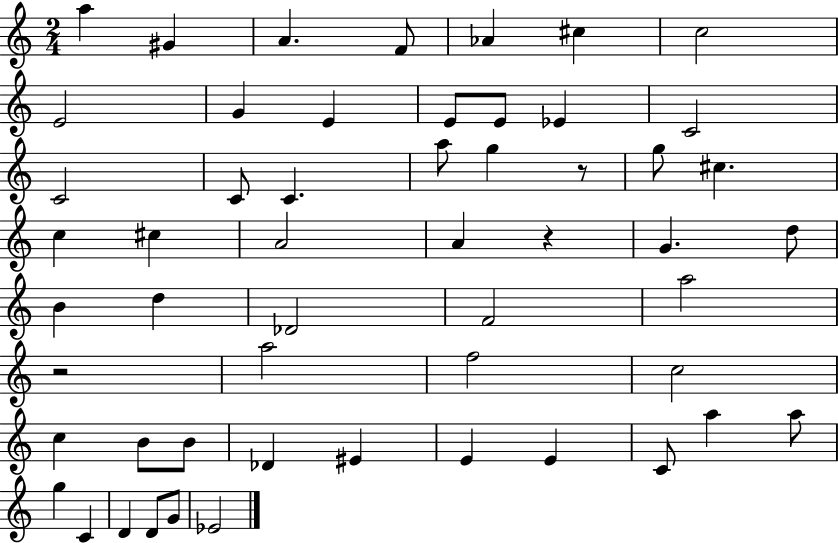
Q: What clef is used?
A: treble